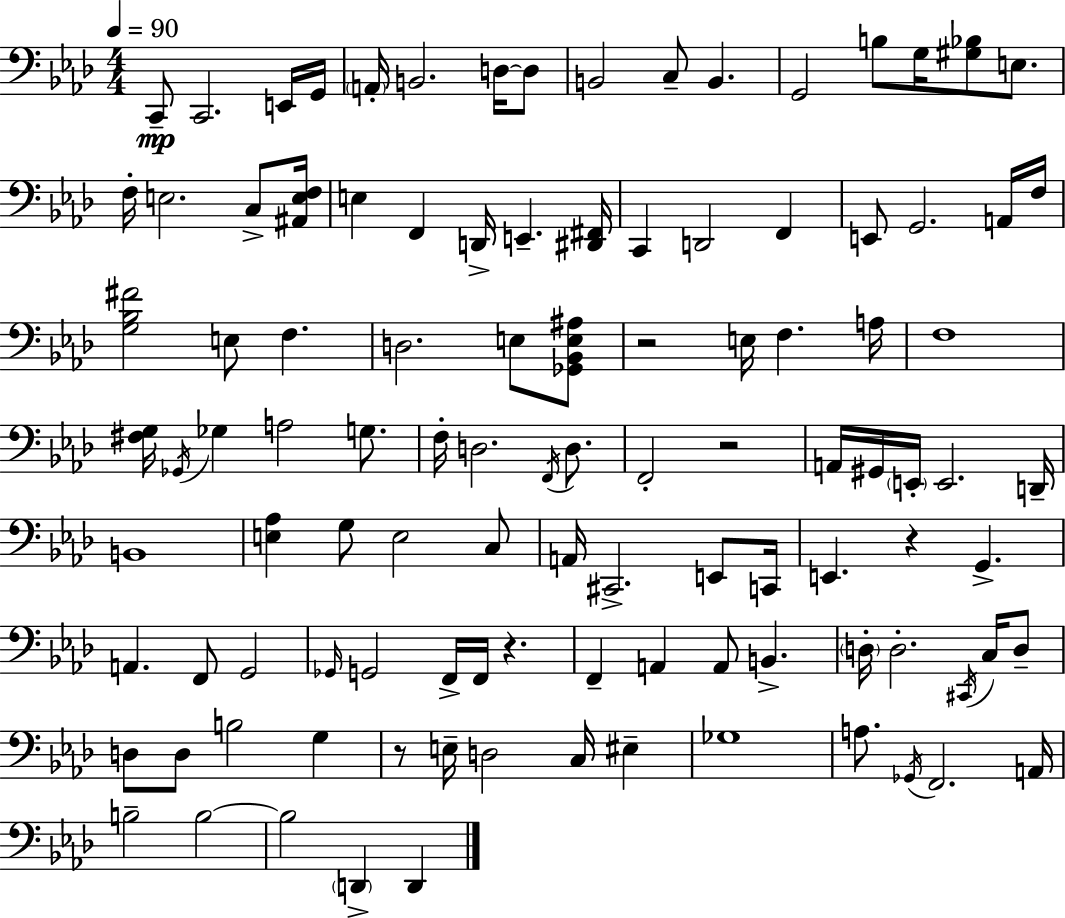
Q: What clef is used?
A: bass